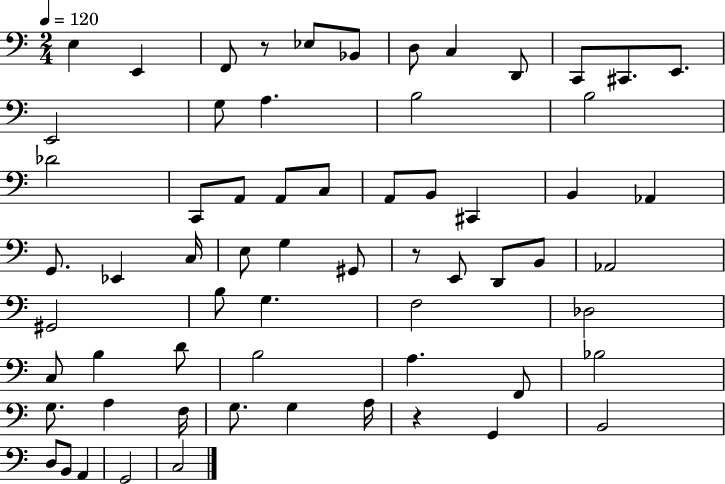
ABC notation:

X:1
T:
M:2/4
L:1/8
Q:1/4=120
K:C clef=bass
E,2 E,,2 | F,, z _E, _B,, | D, C,2 D,, | C,, ^C,,3/2 E,,3/2 |
E,,4 | G, A,3 | B,4 | B,4 |
_D4 | C,, A,, A,, C, | A,, B,, ^C,,2 | B,,2 _A,,2 |
G,,3/2 _E,,2 C,/2 | E, G,2 ^G,, | z E,, D,, B,, | _A,,4 |
^G,,4 | B, G,3 | F,4 | _D,4 |
C, B,2 D | B,4 | A,3 F,, | _B,4 |
G,3/2 A,2 F,/2 | G,3/2 G,2 A,/2 | z2 G,,2 | B,,4 |
D, B,, A,,2 | G,,4 | C,4 |]